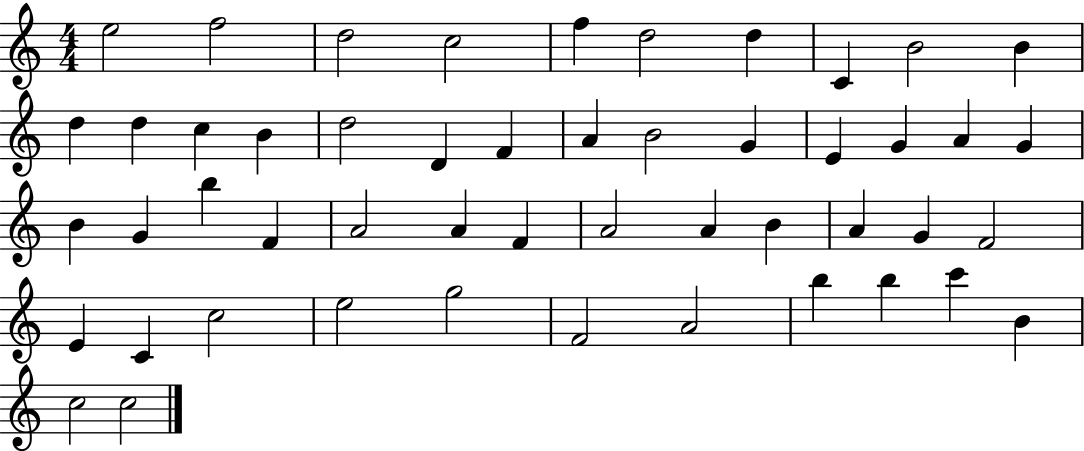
E5/h F5/h D5/h C5/h F5/q D5/h D5/q C4/q B4/h B4/q D5/q D5/q C5/q B4/q D5/h D4/q F4/q A4/q B4/h G4/q E4/q G4/q A4/q G4/q B4/q G4/q B5/q F4/q A4/h A4/q F4/q A4/h A4/q B4/q A4/q G4/q F4/h E4/q C4/q C5/h E5/h G5/h F4/h A4/h B5/q B5/q C6/q B4/q C5/h C5/h